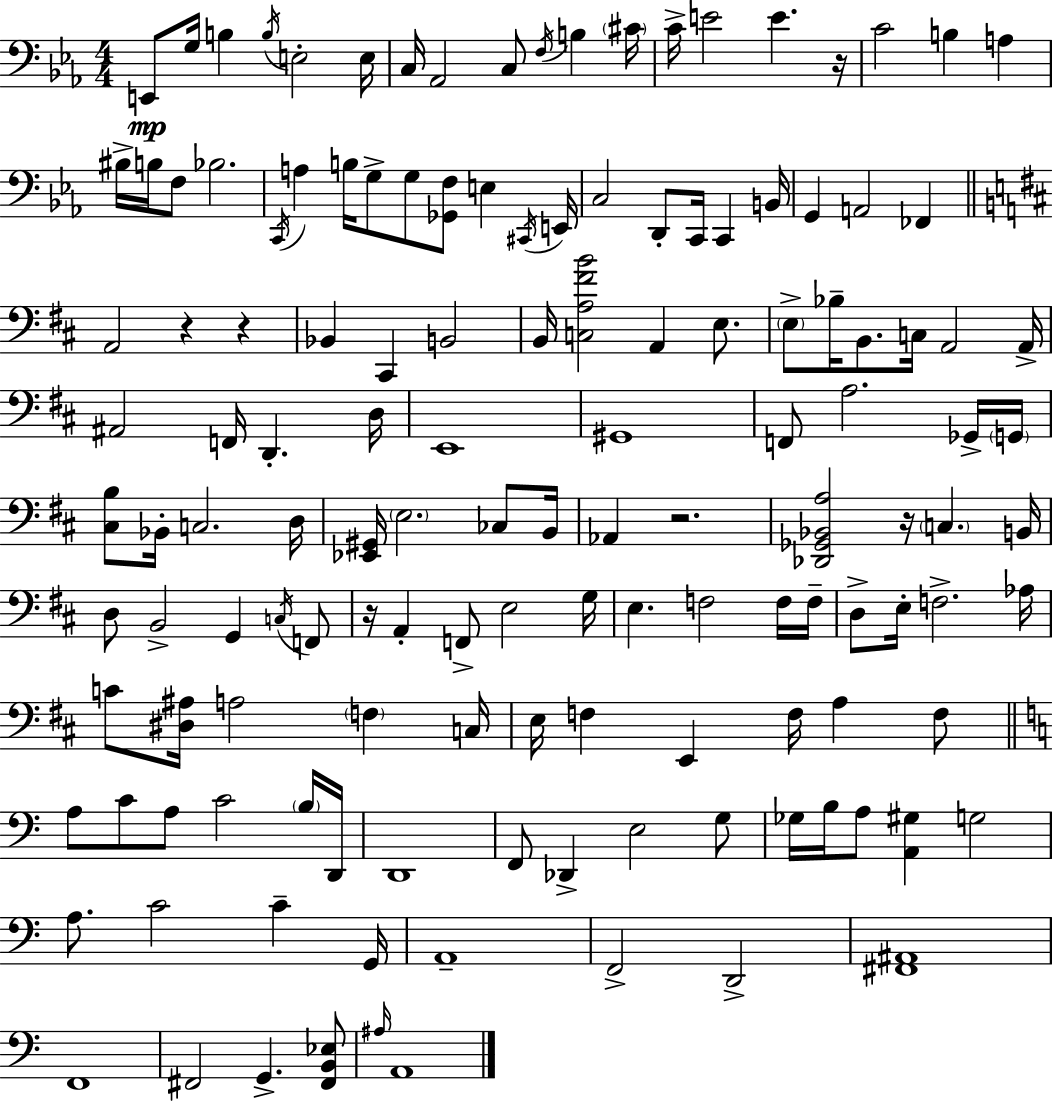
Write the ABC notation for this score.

X:1
T:
M:4/4
L:1/8
K:Cm clef=bass
!mp!=E,, G,/2 =B,2 {/=B,/2} .=E,4 =E,/2 | C,/2 A,,4 C, {/F,/2} =B,2 ^C/2 | !accent!C/2 =E4 =E3 z/2 | C4 =B,2 =A,2 |
!accent!^B,/2 =B,/2 F, _B,6 | {/C,,/2} =A,2 =B,/2 !accent!G, G, [_G,,F,] =E,2 {/^C,,/2} =E,,/2 | C,4 .D,, C,,/2 C,,2 =B,,/2 | G,,2 =A,,4 _F,,2 ||
K:D clef=bass
A,,4 z2 z2 | _B,,2 C,,2 =B,,4 | B,,/2 [=C,A,FB]4 A,,2 E,3/2 | !accent!E, !tenuto!_B,/2 =B,,3/2 =C,/2 A,,4 !accent!A,,/2 |
^A,,4 =F,,/2 .D,,3 D,/2 | E,,8 | ^G,,8 | =F,, A,6 !accent!_G,,/2 =G,,/2 |
[C,B,] ._B,,/2 =C,6 D,/2 | [_E,,^G,,]/2 =E,6 _C, B,,/2 | _A,,2 z6 | [_D,,_G,,_B,,A,]4 z/2 =C,3 =B,,/2 |
D, !accent!B,,4 G,,2 {/=C,/2} =F,, | z/2 .A,,2 !accent!=F,, E,4 G,/2 | E,3 =F,4 =F,/2 !tenuto!=F,/2 | !accent!D, .E,/2 !accent!=F,6 _A,/2 |
=C [^D,^A,]/2 =A,4 =F,2 =C,/2 | E,/2 =F,2 E,,2 =F,/2 A,2 =F, ||
K:C clef=bass
A, C A, C4 B,/2 D,,/2 | D,,8 | F,, !accent!_D,,2 E,4 G, | _G,/2 B,/2 A, [A,,^G,]2 =G,4 |
A,3/2 C4 !tenuto!C2 G,,/2 | !tenuto!A,,8 | !accent!F,,4 !accent!D,,4 | [^F,,^A,,]8 |
F,,8 | ^F,,4 !accent!G,,3 [^F,,B,,_E,] | {^A,/2} =A,,8 |]